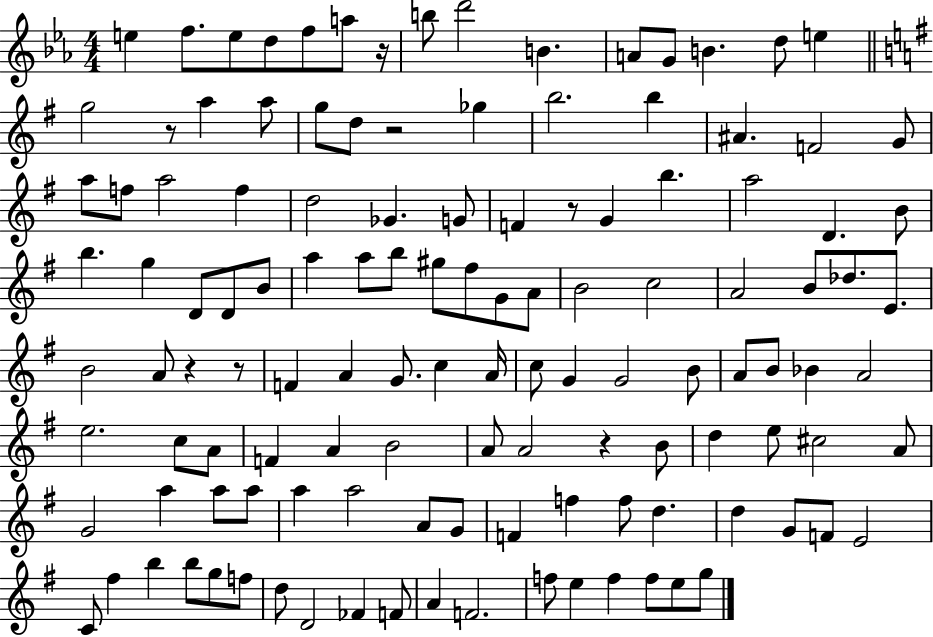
X:1
T:
M:4/4
L:1/8
K:Eb
=e2 f3/2 =e d f =a z/2 | =b d'4 =B3 | =A G =B3 d =e2 ||
K:G
g4 z a2 a | g d z4 _g2 | b6 b2 | ^A3 =F4 G |
a =f a4 =f2 | d4 _G3 =G | =F2 z G2 b3 | a4 D3 B |
b3 g2 D D B | a2 a b ^g f =G A | B4 c4 | A4 B _d3/2 E3/2 |
B4 A z2 z | =F2 A2 G3/2 c2 A/2 | c G2 G4 B | A B _B2 A4 |
e6 c A | =F2 A2 B4 | A A4 z2 B | d2 e ^c4 A |
G4 a2 a a | a2 a4 A G | =F2 =f2 =f d3 | d2 G =F E4 |
C f2 b2 b g =f | d D4 _F2 =F | A2 =F6 | =f e2 =f2 =f e g |]